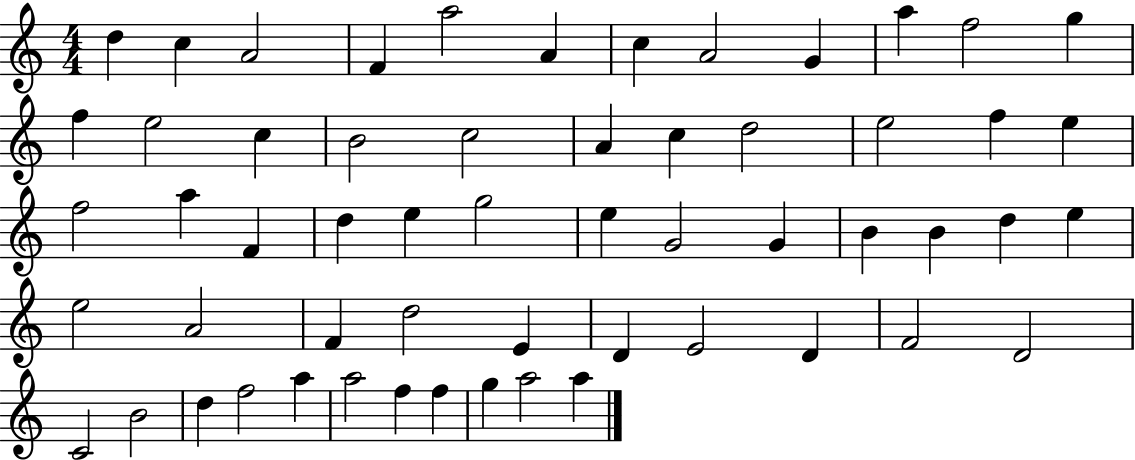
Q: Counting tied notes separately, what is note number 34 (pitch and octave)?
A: B4